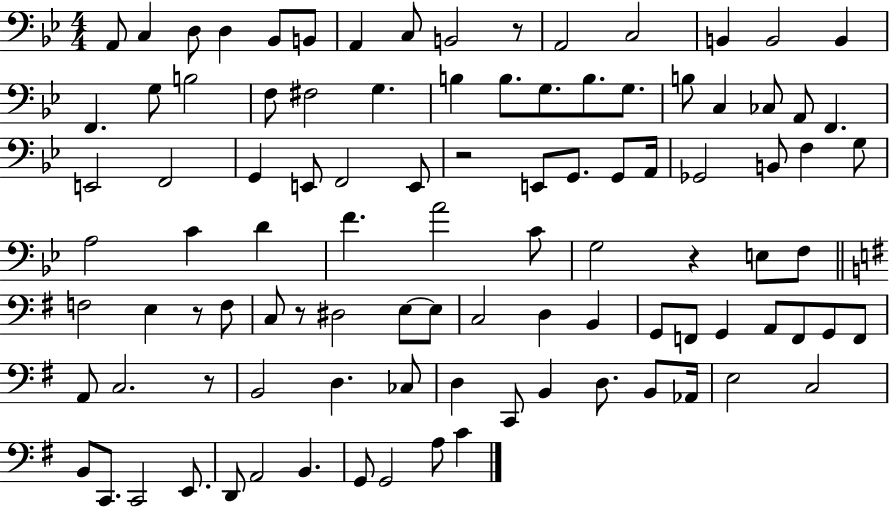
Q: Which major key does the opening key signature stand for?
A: Bb major